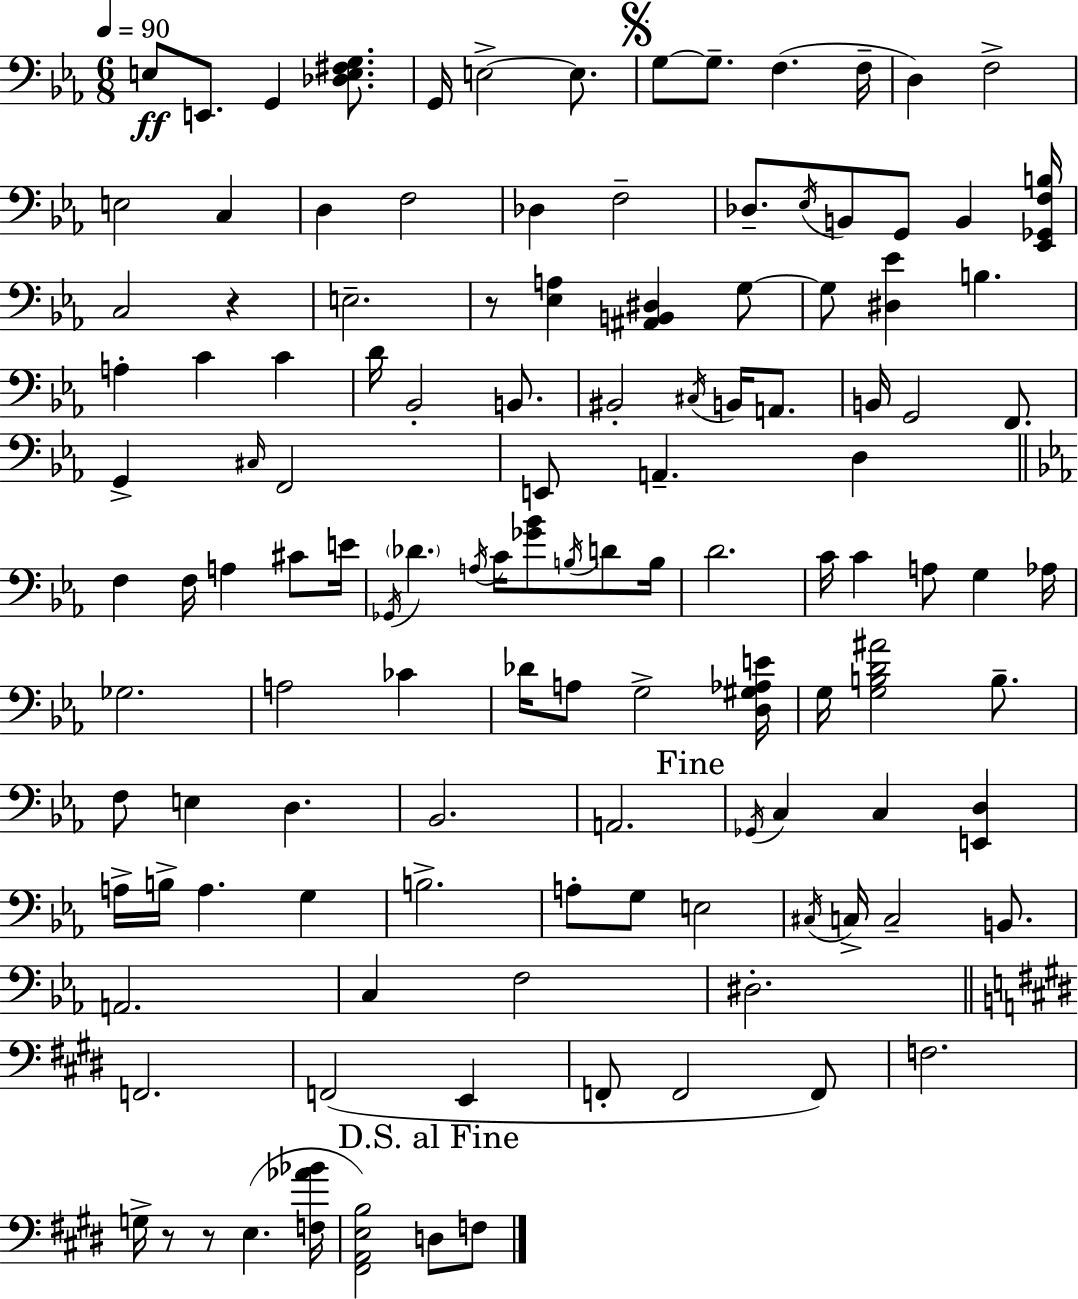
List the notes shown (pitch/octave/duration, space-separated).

E3/e E2/e. G2/q [Db3,E3,F#3,G3]/e. G2/s E3/h E3/e. G3/e G3/e. F3/q. F3/s D3/q F3/h E3/h C3/q D3/q F3/h Db3/q F3/h Db3/e. {Eb3/s} B2/e G2/e B2/q [Eb2,Gb2,F3,B3]/s C3/h R/q E3/h. R/e [Eb3,A3]/q [A#2,B2,D#3]/q G3/e G3/e [D#3,Eb4]/q B3/q. A3/q C4/q C4/q D4/s Bb2/h B2/e. B#2/h {C#3/s} B2/s A2/e. B2/s G2/h F2/e. G2/q {C#3/s} F2/h E2/e A2/q. D3/q F3/q F3/s A3/q C#4/e E4/s {Gb2/s} Db4/q. {A3/s} C4/s [Gb4,Bb4]/e {B3/s} D4/e B3/s D4/h. C4/s C4/q A3/e G3/q Ab3/s Gb3/h. A3/h Cb4/q Db4/s A3/e G3/h [D3,G#3,Ab3,E4]/s G3/s [G3,B3,D4,A#4]/h B3/e. F3/e E3/q D3/q. Bb2/h. A2/h. {Gb2/s} C3/q C3/q [E2,D3]/q A3/s B3/s A3/q. G3/q B3/h. A3/e G3/e E3/h {C#3/s} C3/s C3/h B2/e. A2/h. C3/q F3/h D#3/h. F2/h. F2/h E2/q F2/e F2/h F2/e F3/h. G3/s R/e R/e E3/q. [F3,Ab4,Bb4]/s [F#2,A2,E3,B3]/h D3/e F3/e